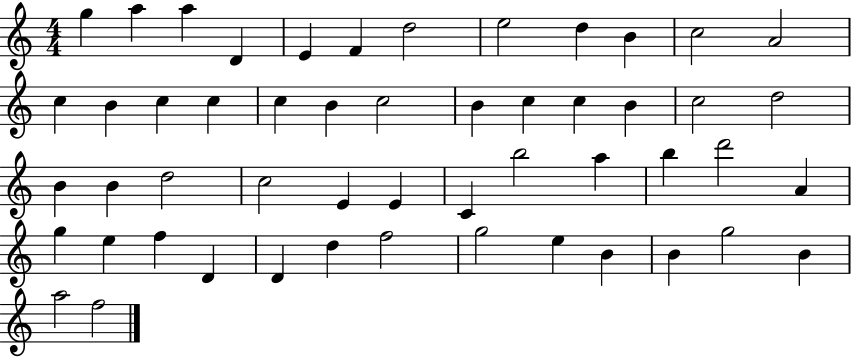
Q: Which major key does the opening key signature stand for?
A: C major